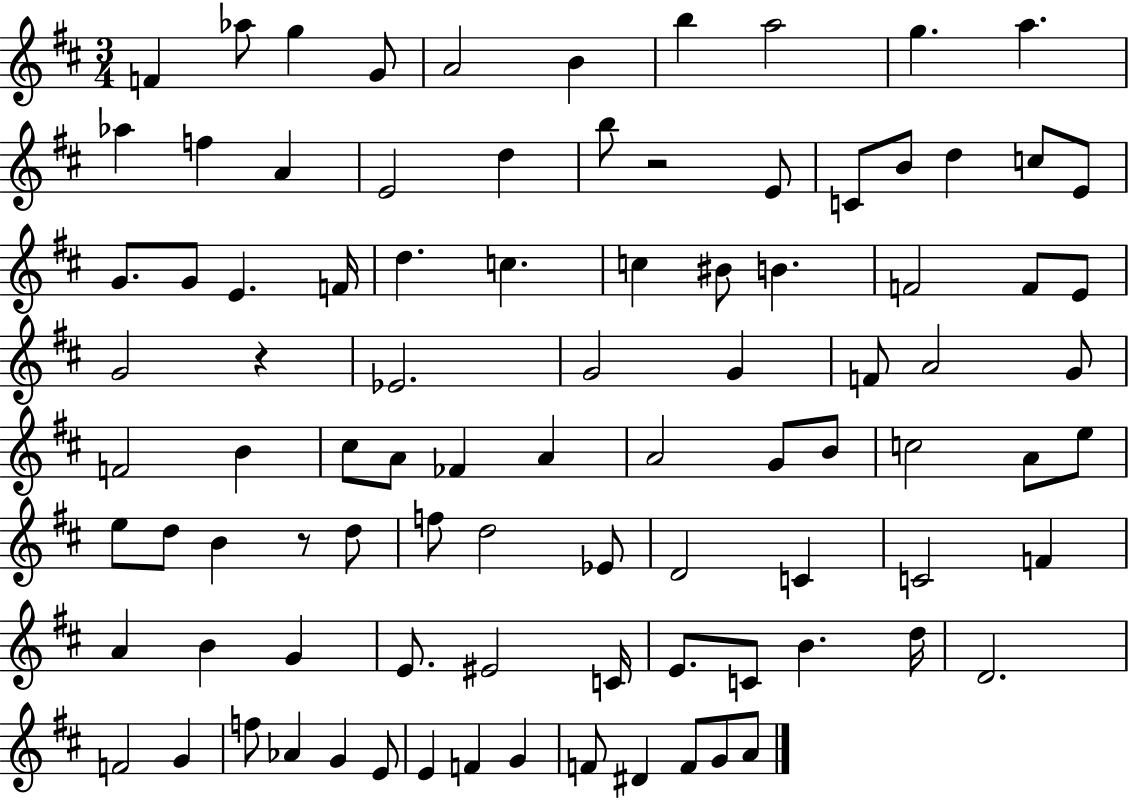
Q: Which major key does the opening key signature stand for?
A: D major